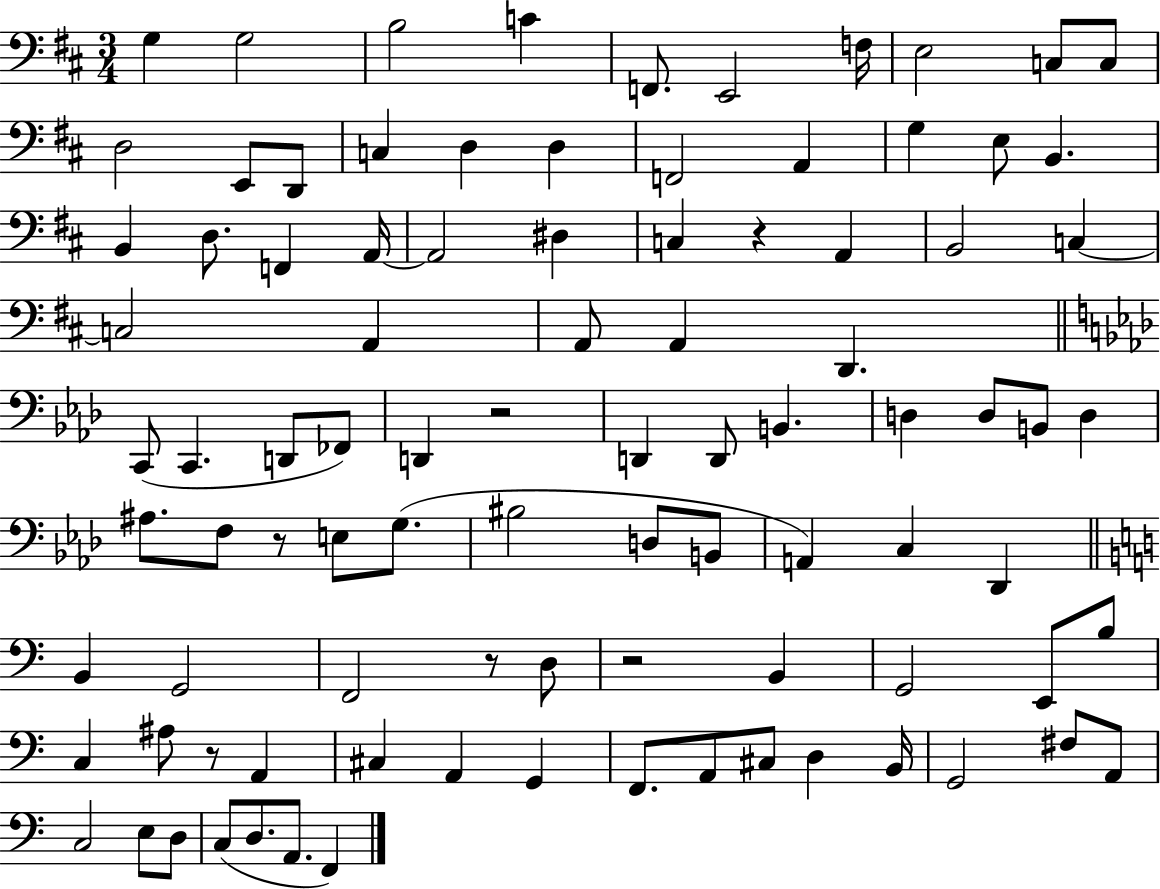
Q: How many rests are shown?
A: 6